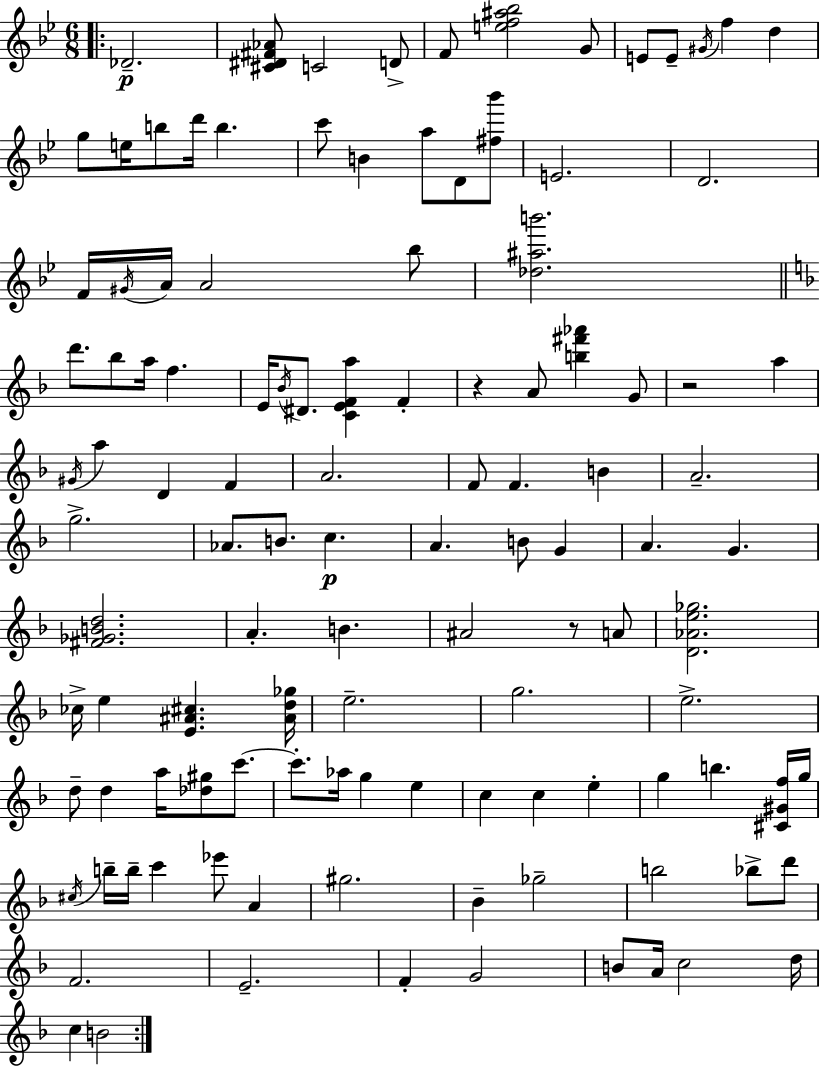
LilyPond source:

{
  \clef treble
  \numericTimeSignature
  \time 6/8
  \key g \minor
  \repeat volta 2 { \bar ".|:" des'2.--\p | <cis' dis' fis' aes'>8 c'2 d'8-> | f'8 <e'' f'' ais'' bes''>2 g'8 | e'8 e'8-- \acciaccatura { gis'16 } f''4 d''4 | \break g''8 e''16 b''8 d'''16 b''4. | c'''8 b'4 a''8 d'8 <fis'' bes'''>8 | e'2. | d'2. | \break f'16 \acciaccatura { gis'16 } a'16 a'2 bes''8 | <des'' ais'' b'''>2. | \bar "||" \break \key f \major d'''8. bes''8 a''16 f''4. | e'16 \acciaccatura { bes'16 } dis'8. <c' e' f' a''>4 f'4-. | r4 a'8 <b'' fis''' aes'''>4 g'8 | r2 a''4 | \break \acciaccatura { gis'16 } a''4 d'4 f'4 | a'2. | f'8 f'4. b'4 | a'2.-- | \break g''2.-> | aes'8. b'8. c''4.\p | a'4. b'8 g'4 | a'4. g'4. | \break <fis' ges' b' d''>2. | a'4.-. b'4. | ais'2 r8 a'8 | <d' aes' e'' ges''>2. | \break ces''16-> e''4 <e' ais' cis''>4. <ais' d'' ges''>16 | e''2.-- | g''2. | e''2.-> | \break d''8-- d''4 a''16 <des'' gis''>8 c'''8.~ | c'''8.-. aes''16 g''4 e''4 | c''4 c''4 e''4-. | g''4 b''4. <cis' gis' f''>16 g''16 | \break \acciaccatura { cis''16 } b''16-- b''16-- c'''4 ees'''8 a'4 | gis''2. | bes'4-- ges''2-- | b''2 bes''8-> d'''8 | \break f'2. | e'2.-- | f'4-. g'2 | b'8 a'16 c''2 d''16 | \break c''4 b'2 | }
}